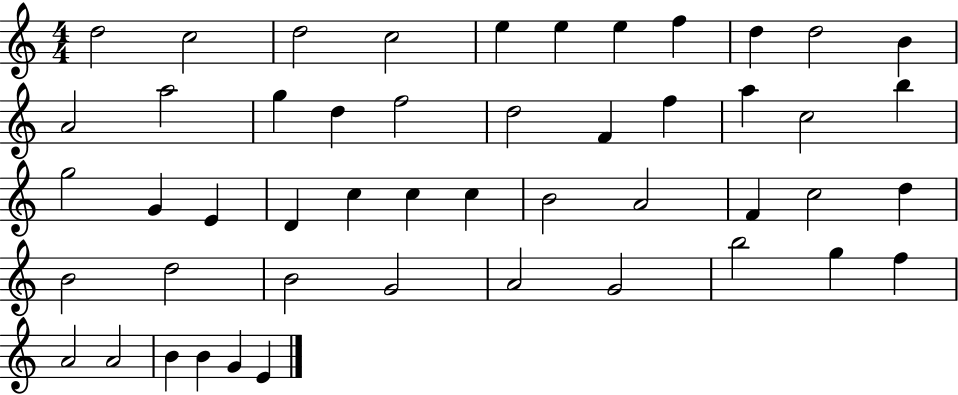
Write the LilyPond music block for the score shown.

{
  \clef treble
  \numericTimeSignature
  \time 4/4
  \key c \major
  d''2 c''2 | d''2 c''2 | e''4 e''4 e''4 f''4 | d''4 d''2 b'4 | \break a'2 a''2 | g''4 d''4 f''2 | d''2 f'4 f''4 | a''4 c''2 b''4 | \break g''2 g'4 e'4 | d'4 c''4 c''4 c''4 | b'2 a'2 | f'4 c''2 d''4 | \break b'2 d''2 | b'2 g'2 | a'2 g'2 | b''2 g''4 f''4 | \break a'2 a'2 | b'4 b'4 g'4 e'4 | \bar "|."
}